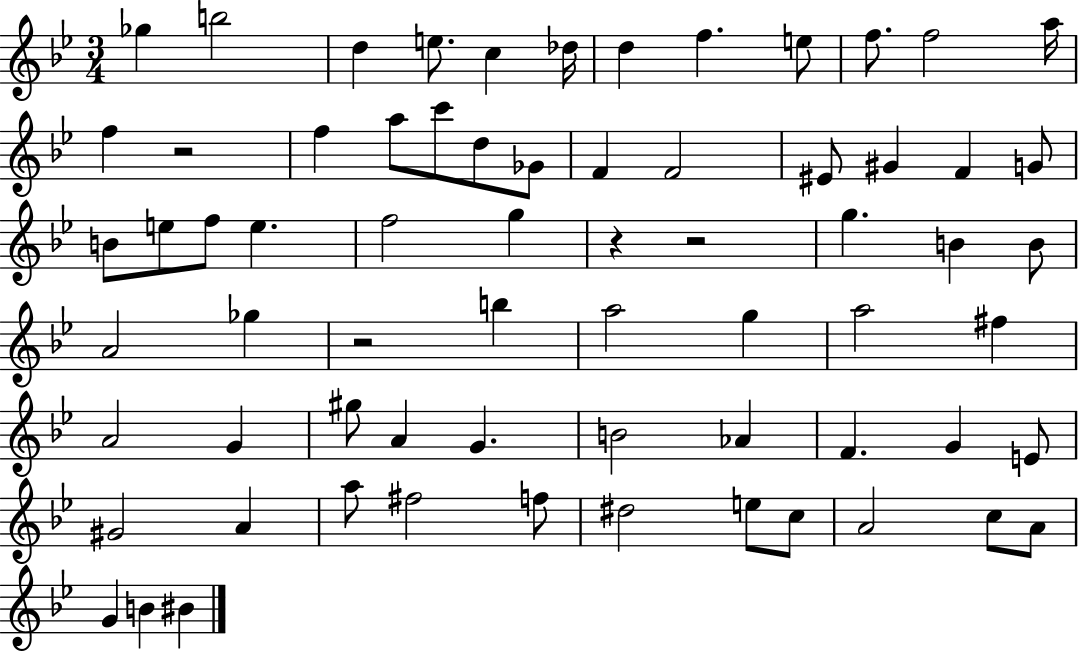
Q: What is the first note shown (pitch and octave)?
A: Gb5